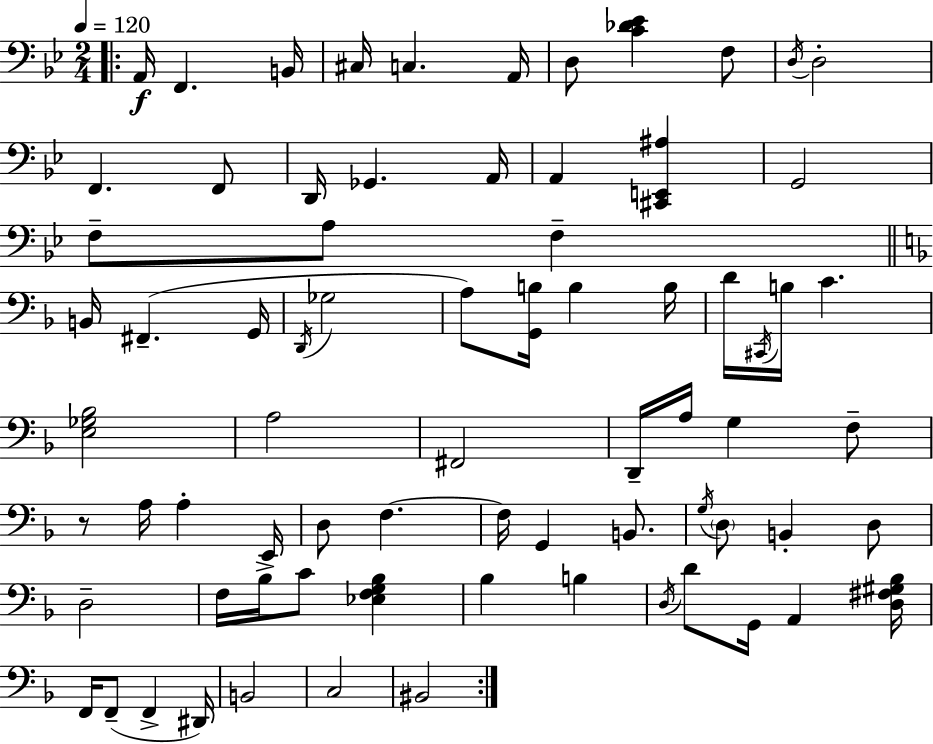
{
  \clef bass
  \numericTimeSignature
  \time 2/4
  \key bes \major
  \tempo 4 = 120
  \repeat volta 2 { \bar ".|:" a,16\f f,4. b,16 | cis16 c4. a,16 | d8 <c' des' ees'>4 f8 | \acciaccatura { d16 } d2-. | \break f,4. f,8 | d,16 ges,4. a,16 | a,4 <cis, e, ais>4 | g,2 | \break f8-- a8 f4-- | \bar "||" \break \key d \minor b,16 fis,4.--( g,16 | \acciaccatura { d,16 } ges2 | a8) <g, b>16 b4 b16 | d'16 \acciaccatura { cis,16 } b16 c'4. | \break <e ges bes>2 | a2 | fis,2 | d,16-- a16 g4 f8-- | \break r8 a16 a4-. e,16 | d8 f4.~ | f16 g,4 b,8. | \acciaccatura { g16 } \parenthesize d8 b,4-. d8 | \break d2-- | f16 bes16-> c'8 <ees f g bes>4 | bes4 b4 | \acciaccatura { d16 } d'8 g,16 a,4 <d fis gis bes>16 | \break f,16 f,8--( f,4-> dis,16) | b,2 | c2 | bis,2 | \break }
}